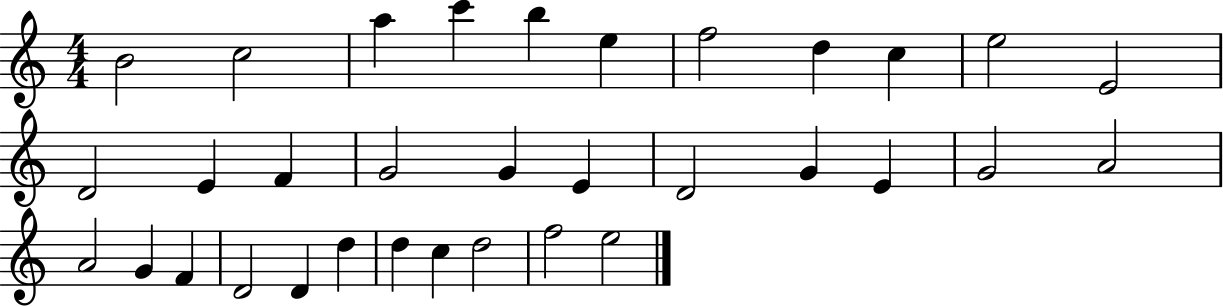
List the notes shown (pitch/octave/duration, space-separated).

B4/h C5/h A5/q C6/q B5/q E5/q F5/h D5/q C5/q E5/h E4/h D4/h E4/q F4/q G4/h G4/q E4/q D4/h G4/q E4/q G4/h A4/h A4/h G4/q F4/q D4/h D4/q D5/q D5/q C5/q D5/h F5/h E5/h